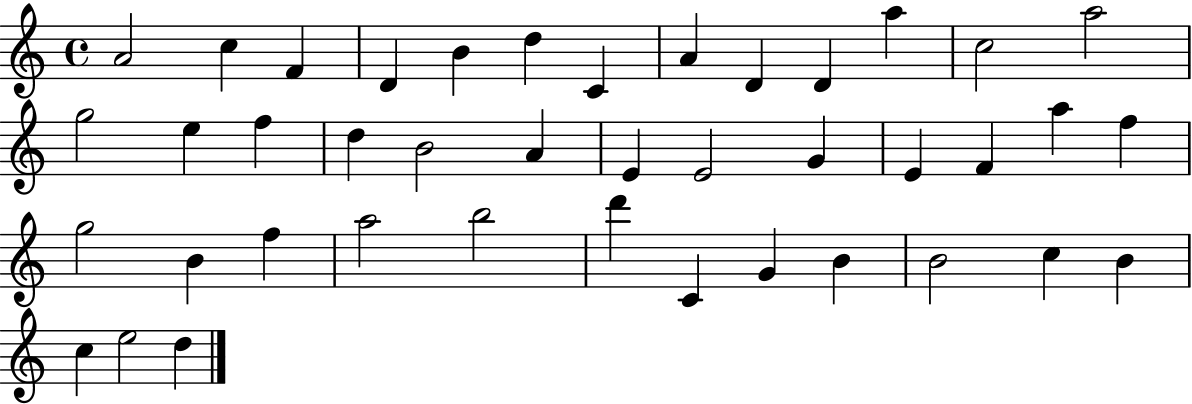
{
  \clef treble
  \time 4/4
  \defaultTimeSignature
  \key c \major
  a'2 c''4 f'4 | d'4 b'4 d''4 c'4 | a'4 d'4 d'4 a''4 | c''2 a''2 | \break g''2 e''4 f''4 | d''4 b'2 a'4 | e'4 e'2 g'4 | e'4 f'4 a''4 f''4 | \break g''2 b'4 f''4 | a''2 b''2 | d'''4 c'4 g'4 b'4 | b'2 c''4 b'4 | \break c''4 e''2 d''4 | \bar "|."
}